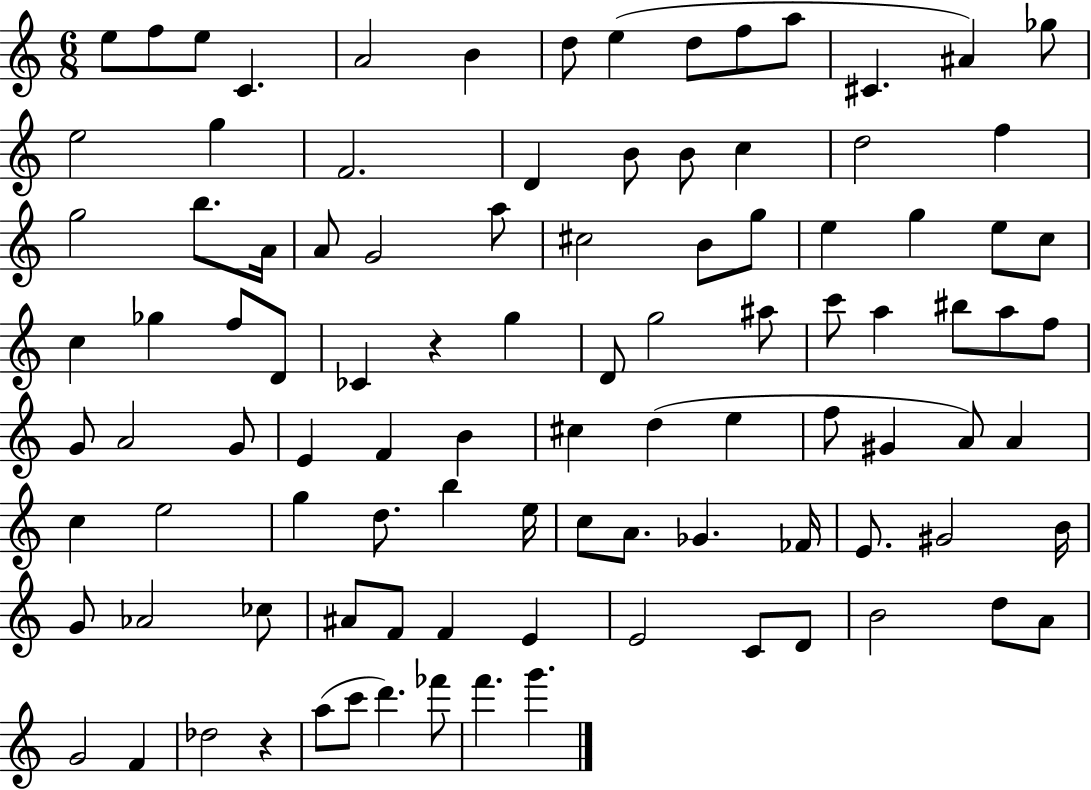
X:1
T:
M:6/8
L:1/8
K:C
e f e C3 | A4 B2 | d (e2 d f a | ^C3 ^A2) _g |
e4 g2 | F6 | D2 B B c2 | d4 f2 |
g4 b3/2 A/2 | A G4 a | ^c4 B g | e2 g2 e c |
c2 _g2 f D | _C2 z2 g2 | D g4 ^a | c' a2 ^b a f |
G A4 G | E2 F2 B2 | ^c2 (d2 e2 | f ^G2 A) A2 |
c2 e4 | g2 d3/2 b2 e/2 | c A3/2 _G3 _F/2 | E3/2 ^G4 B/2 |
G _A4 _c | ^A F F2 E2 | E4 C D | B4 d A |
G4 F2 | _d4 z2 | (a c' d'3) _f' | f'3 g'3 |]